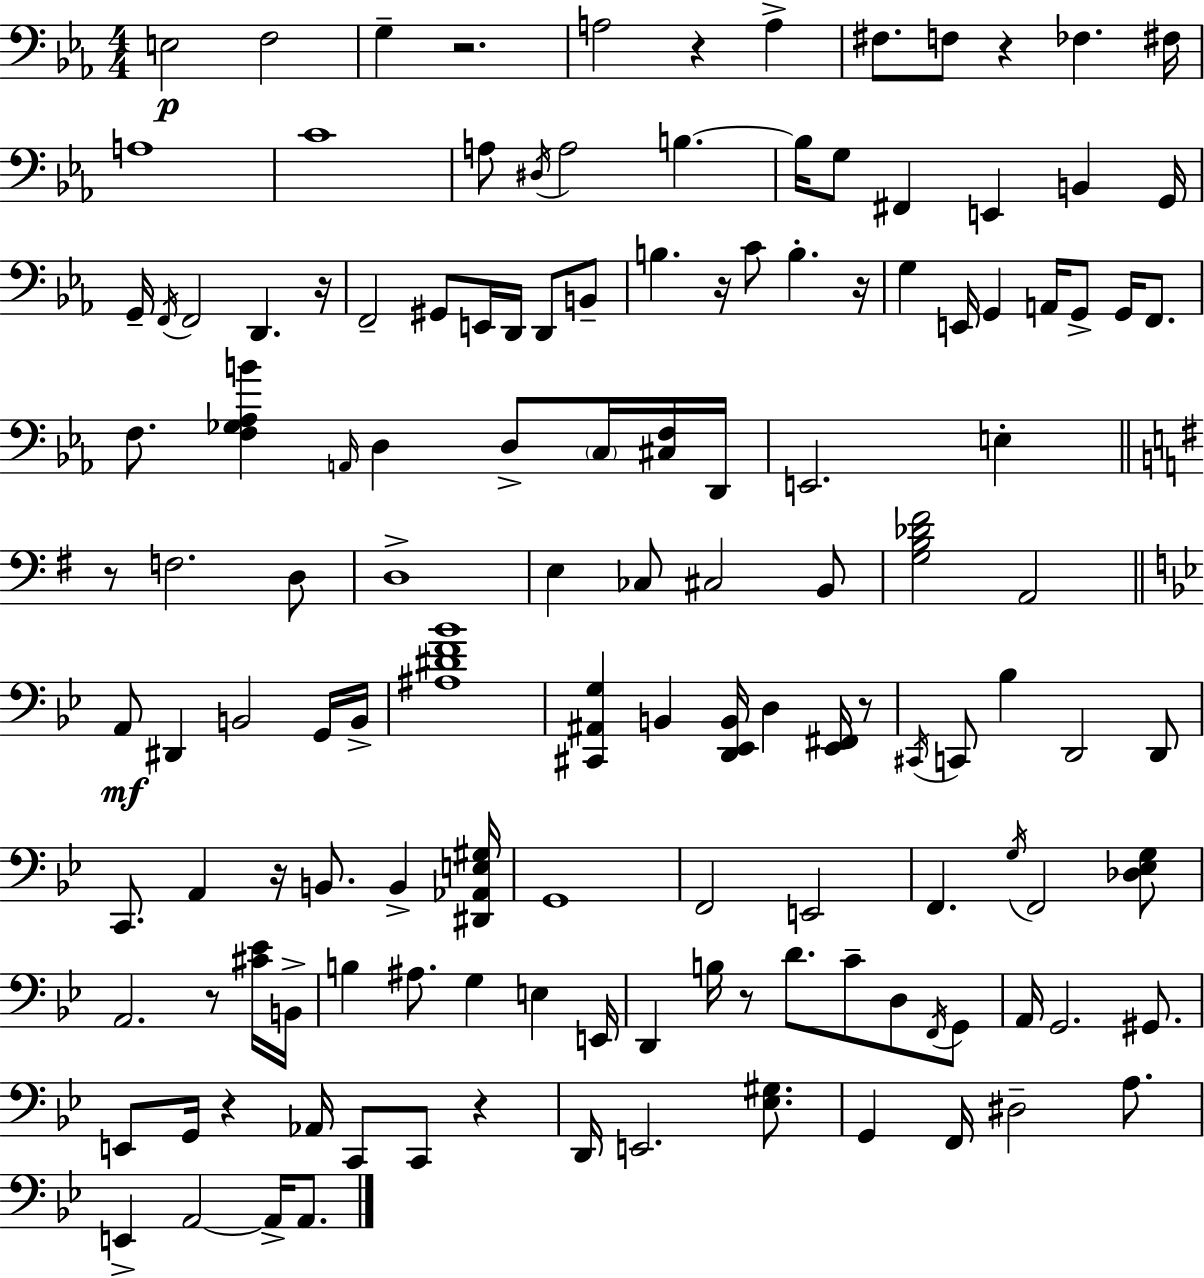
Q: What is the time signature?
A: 4/4